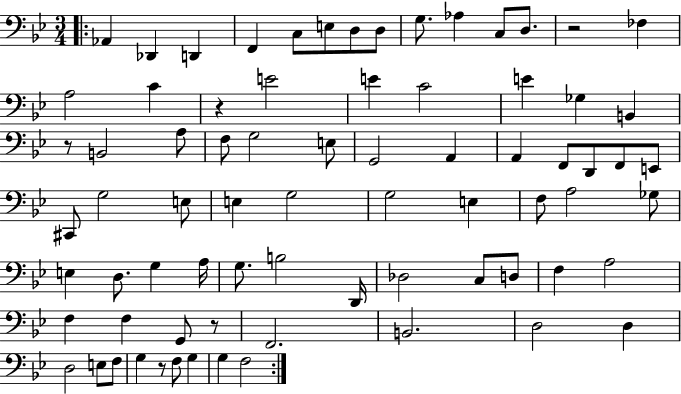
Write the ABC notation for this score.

X:1
T:
M:3/4
L:1/8
K:Bb clef=bass
|: _A,,2 _D,,2 =D,,2 | F,,2 C, =E, D, D, | G,3/2 _A,2 C, D,3/2 | z4 _F,2 |
A,4 C2 | z2 =E4 | =E2 C4 | =E2 _G,2 =B,,2 |
z =B,,4 A, | F, G,4 =E, | G,,4 A,,2 | A,,2 F,, D,, F,, =E,, |
^C,, G,4 =E, | =E,2 G,4 | G,4 =E,2 | F, A,4 _G, |
=E,2 D,3/2 G,2 A,/2 | G,3/2 =B,4 D,,/2 | _D,4 C, =D, | F,2 A,4 |
F,2 F,2 G,, z | F,,6 | =B,,6 | D,4 D,2 |
D,4 =E, F, | G,2 z F, G,2 | G,2 F,4 :|